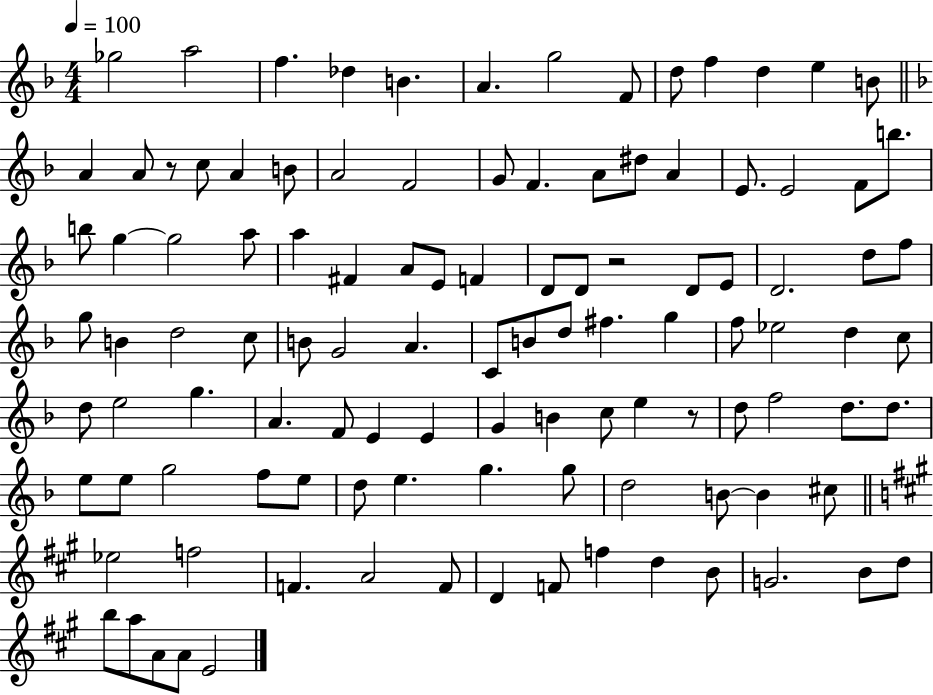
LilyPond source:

{
  \clef treble
  \numericTimeSignature
  \time 4/4
  \key f \major
  \tempo 4 = 100
  ges''2 a''2 | f''4. des''4 b'4. | a'4. g''2 f'8 | d''8 f''4 d''4 e''4 b'8 | \break \bar "||" \break \key f \major a'4 a'8 r8 c''8 a'4 b'8 | a'2 f'2 | g'8 f'4. a'8 dis''8 a'4 | e'8. e'2 f'8 b''8. | \break b''8 g''4~ g''2 a''8 | a''4 fis'4 a'8 e'8 f'4 | d'8 d'8 r2 d'8 e'8 | d'2. d''8 f''8 | \break g''8 b'4 d''2 c''8 | b'8 g'2 a'4. | c'8 b'8 d''8 fis''4. g''4 | f''8 ees''2 d''4 c''8 | \break d''8 e''2 g''4. | a'4. f'8 e'4 e'4 | g'4 b'4 c''8 e''4 r8 | d''8 f''2 d''8. d''8. | \break e''8 e''8 g''2 f''8 e''8 | d''8 e''4. g''4. g''8 | d''2 b'8~ b'4 cis''8 | \bar "||" \break \key a \major ees''2 f''2 | f'4. a'2 f'8 | d'4 f'8 f''4 d''4 b'8 | g'2. b'8 d''8 | \break b''8 a''8 a'8 a'8 e'2 | \bar "|."
}